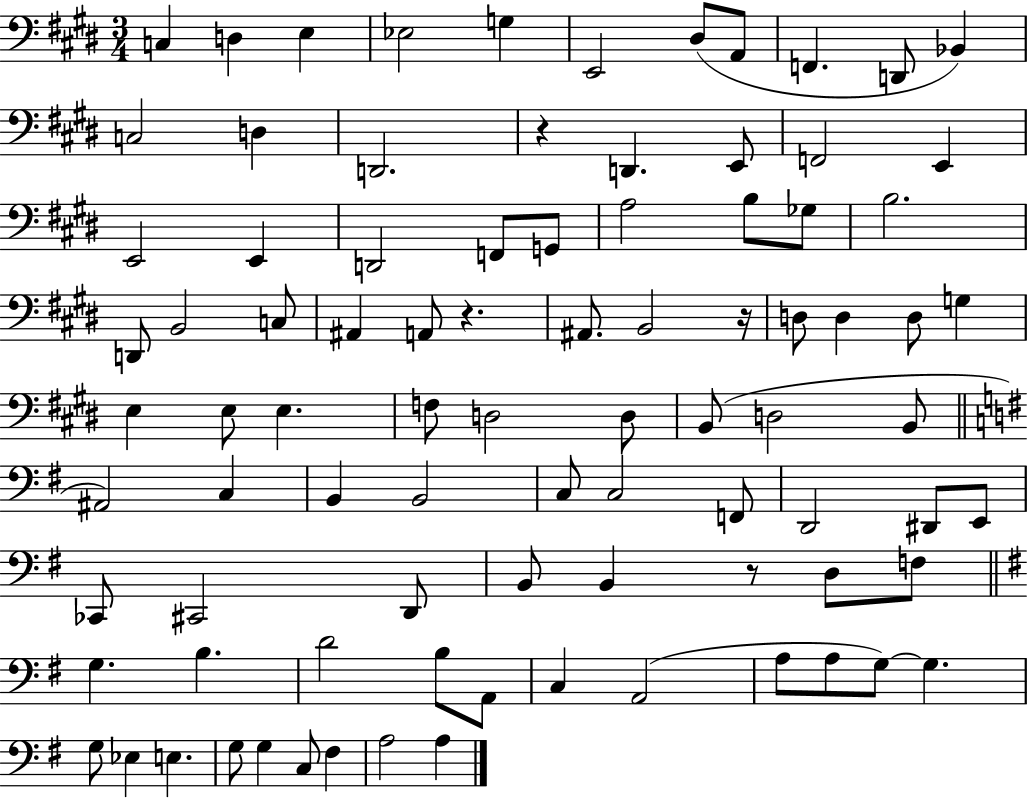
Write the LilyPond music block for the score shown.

{
  \clef bass
  \numericTimeSignature
  \time 3/4
  \key e \major
  c4 d4 e4 | ees2 g4 | e,2 dis8( a,8 | f,4. d,8 bes,4) | \break c2 d4 | d,2. | r4 d,4. e,8 | f,2 e,4 | \break e,2 e,4 | d,2 f,8 g,8 | a2 b8 ges8 | b2. | \break d,8 b,2 c8 | ais,4 a,8 r4. | ais,8. b,2 r16 | d8 d4 d8 g4 | \break e4 e8 e4. | f8 d2 d8 | b,8( d2 b,8 | \bar "||" \break \key e \minor ais,2) c4 | b,4 b,2 | c8 c2 f,8 | d,2 dis,8 e,8 | \break ces,8 cis,2 d,8 | b,8 b,4 r8 d8 f8 | \bar "||" \break \key e \minor g4. b4. | d'2 b8 a,8 | c4 a,2( | a8 a8 g8~) g4. | \break g8 ees4 e4. | g8 g4 c8 fis4 | a2 a4 | \bar "|."
}